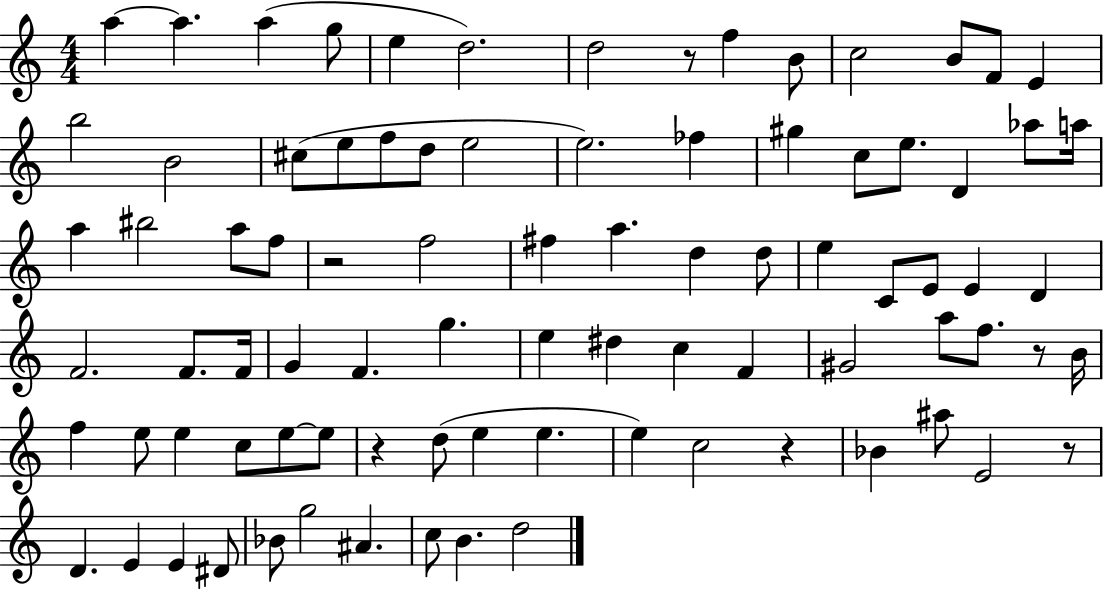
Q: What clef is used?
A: treble